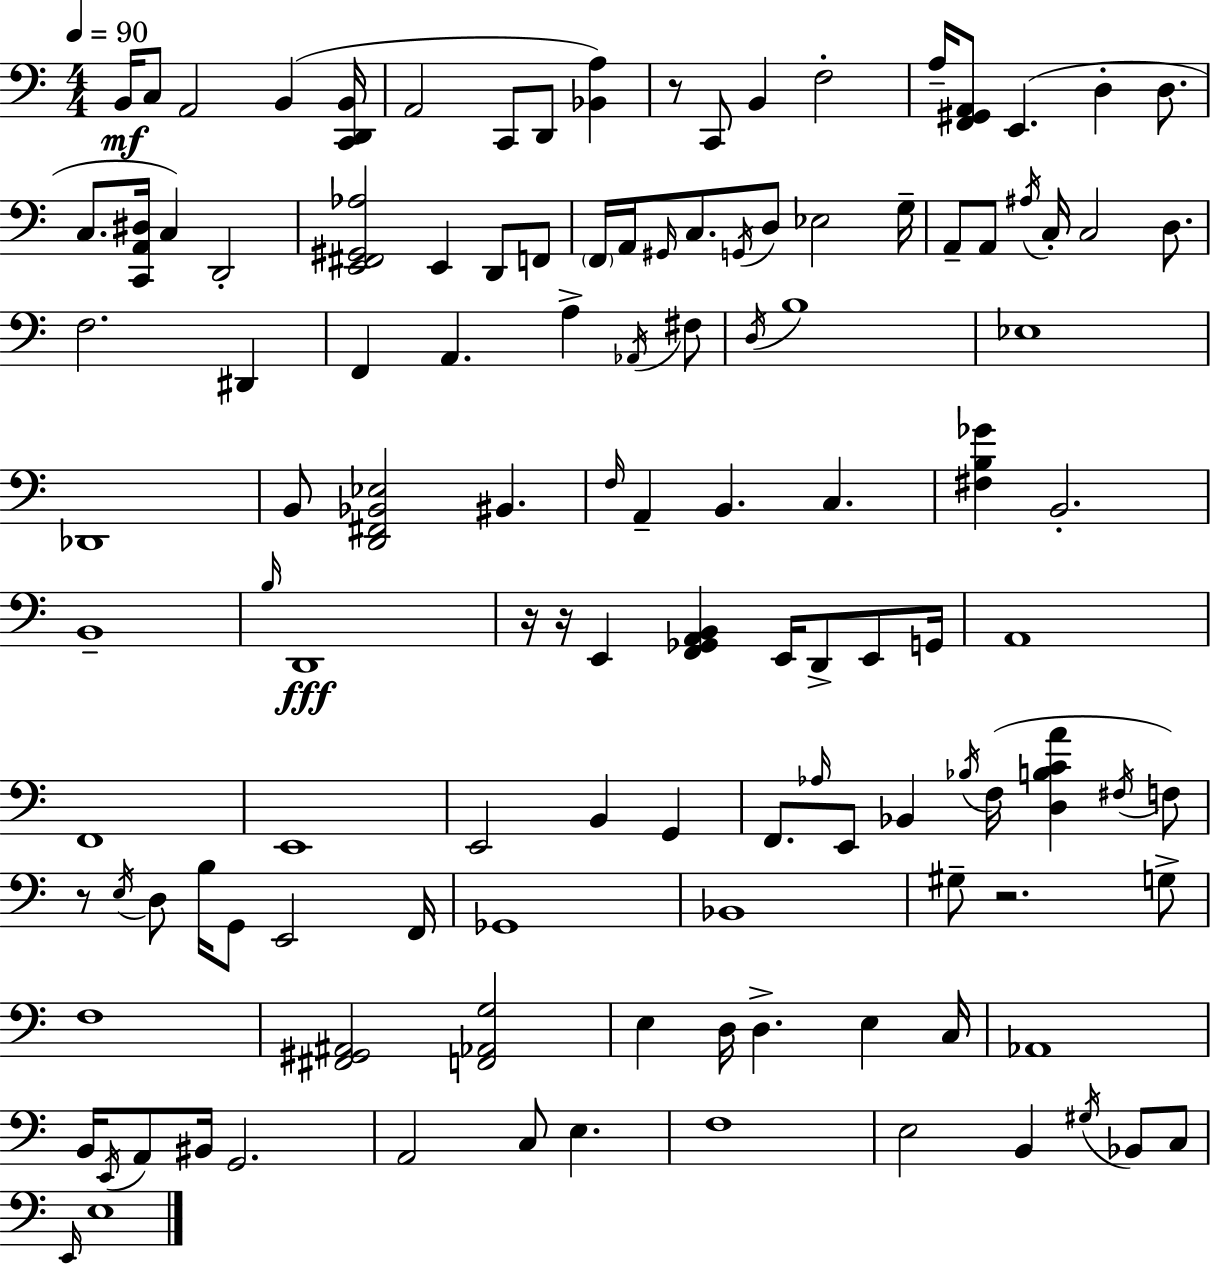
X:1
T:
M:4/4
L:1/8
Q:1/4=90
K:C clef=bass
!mf!B,,/2 C, A,,4 (B,,2 [C,,D,,B,,]/2 | A,,4 C,, D,, [_B,,A,]2) | z C,, B,,2 .F,4 | !tenuto!A,/2 [F,,^G,,A,,] (E,,3 .D,2 D,3/2 |
C,3/2 [C,,A,,^D,]/2 C,2) .=D,,4 | [E,,^F,,^G,,_A,]4 E,,2 D,, =F,, | F,,/2 A,,/2 {^G,,/2} C,3/2 {/=G,,/2} D, _E,4 !tenuto!=G,/2 | !tenuto!A,, A,, {/^A,/2} .C,/2 C,4 D,3/2 |
F,6 ^D,,2 | F,,2 A,,3 !accent!A,2 {/_A,,/2} ^F, | {/D,/2} B,8 | _E,8 |
_D,,8 | B,, [D,,^F,,_B,,_E,]4 ^B,,3 | {F,/2} !tenuto!A,,2 B,,3 C,3 | [^F,B,_G]2 .B,,6 |
!tenuto!B,,8 | {B,/2} !fff!D,,8 | z/2 z/2 E,,2 [F,,_G,,A,,B,,]2 E,,/2 !accent!D,, E,, =G,,/2 | A,,8 |
F,,8 | E,,8 | E,,4 B,,2 G,,2 | F,,3/2 {_A,/2} E,, _B,,2 {/_B,/2} (F,/2 [D,=B,C=A]2 {/^F,/2} =F,) |
z {/E,/2} D, B,/2 G,, E,,4 F,,/2 | _G,,8 | _B,,8 | !tenuto!^G, z6 !accent!=G, |
F,8 | [^F,,^G,,^A,,]4 [=F,,_A,,=G,]4 | E,2 D,/2 !accent!D,3 E,2 C,/2 | _A,,8 |
B,,/2 {/E,,/2} A,, ^B,,/2 G,,6 | A,,4 C, E,3 | F,8 | E,4 B,,2 {/^G,/2} _B,, C, |
{E,,/2} E,8 |]